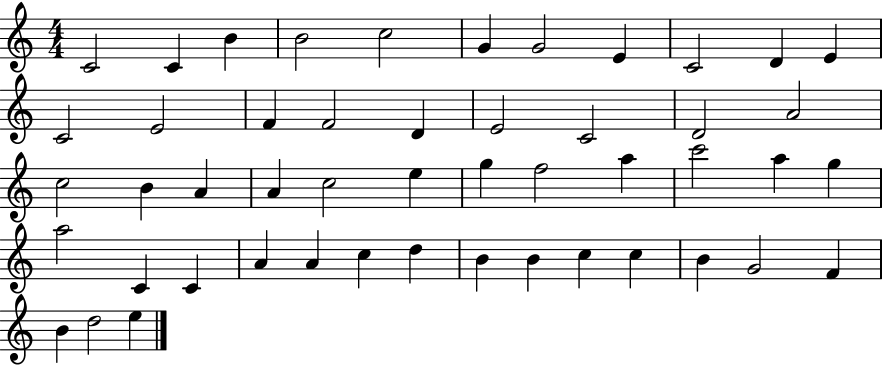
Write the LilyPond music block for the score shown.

{
  \clef treble
  \numericTimeSignature
  \time 4/4
  \key c \major
  c'2 c'4 b'4 | b'2 c''2 | g'4 g'2 e'4 | c'2 d'4 e'4 | \break c'2 e'2 | f'4 f'2 d'4 | e'2 c'2 | d'2 a'2 | \break c''2 b'4 a'4 | a'4 c''2 e''4 | g''4 f''2 a''4 | c'''2 a''4 g''4 | \break a''2 c'4 c'4 | a'4 a'4 c''4 d''4 | b'4 b'4 c''4 c''4 | b'4 g'2 f'4 | \break b'4 d''2 e''4 | \bar "|."
}